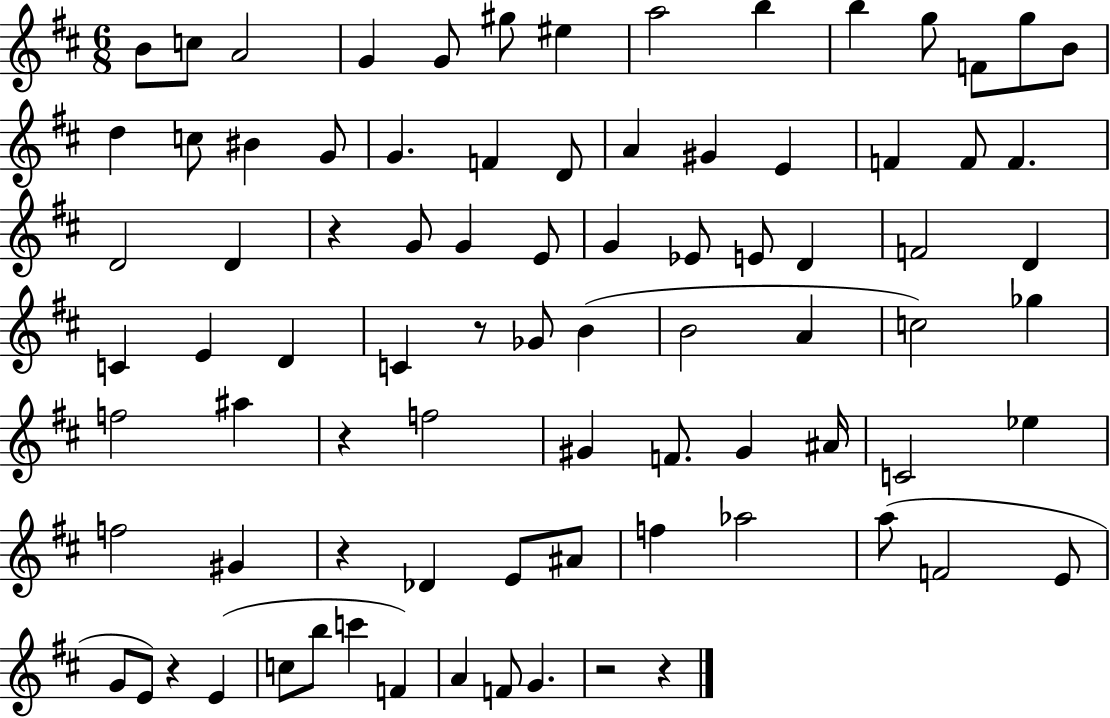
{
  \clef treble
  \numericTimeSignature
  \time 6/8
  \key d \major
  b'8 c''8 a'2 | g'4 g'8 gis''8 eis''4 | a''2 b''4 | b''4 g''8 f'8 g''8 b'8 | \break d''4 c''8 bis'4 g'8 | g'4. f'4 d'8 | a'4 gis'4 e'4 | f'4 f'8 f'4. | \break d'2 d'4 | r4 g'8 g'4 e'8 | g'4 ees'8 e'8 d'4 | f'2 d'4 | \break c'4 e'4 d'4 | c'4 r8 ges'8 b'4( | b'2 a'4 | c''2) ges''4 | \break f''2 ais''4 | r4 f''2 | gis'4 f'8. gis'4 ais'16 | c'2 ees''4 | \break f''2 gis'4 | r4 des'4 e'8 ais'8 | f''4 aes''2 | a''8( f'2 e'8 | \break g'8 e'8) r4 e'4( | c''8 b''8 c'''4 f'4) | a'4 f'8 g'4. | r2 r4 | \break \bar "|."
}